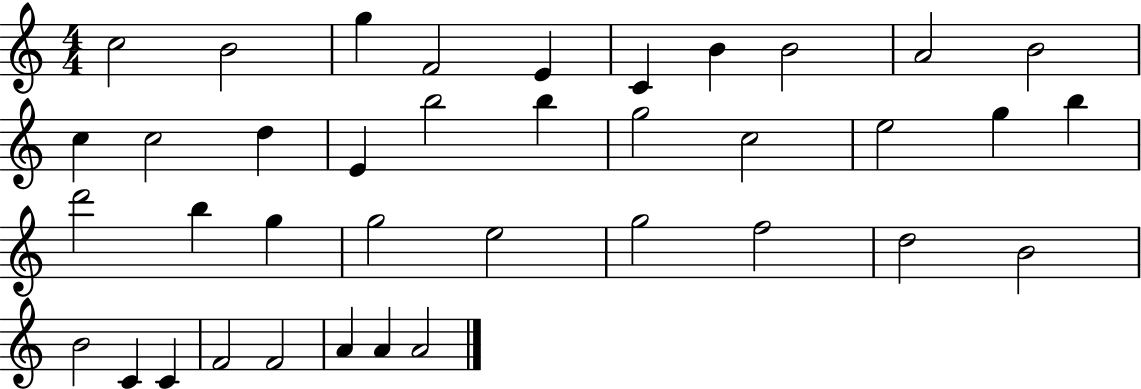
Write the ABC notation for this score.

X:1
T:
M:4/4
L:1/8
K:C
c4 B4 | g2 F4 E2 | C2 B2 B4 | A4 B4 |
c2 c4 d2 | E2 b4 b2 | g4 c4 | e4 g2 b2 |
d'4 b2 g2 | g4 e4 | g4 f4 | d4 B4 |
B4 C2 C2 | F4 F4 | A2 A2 A4 |]